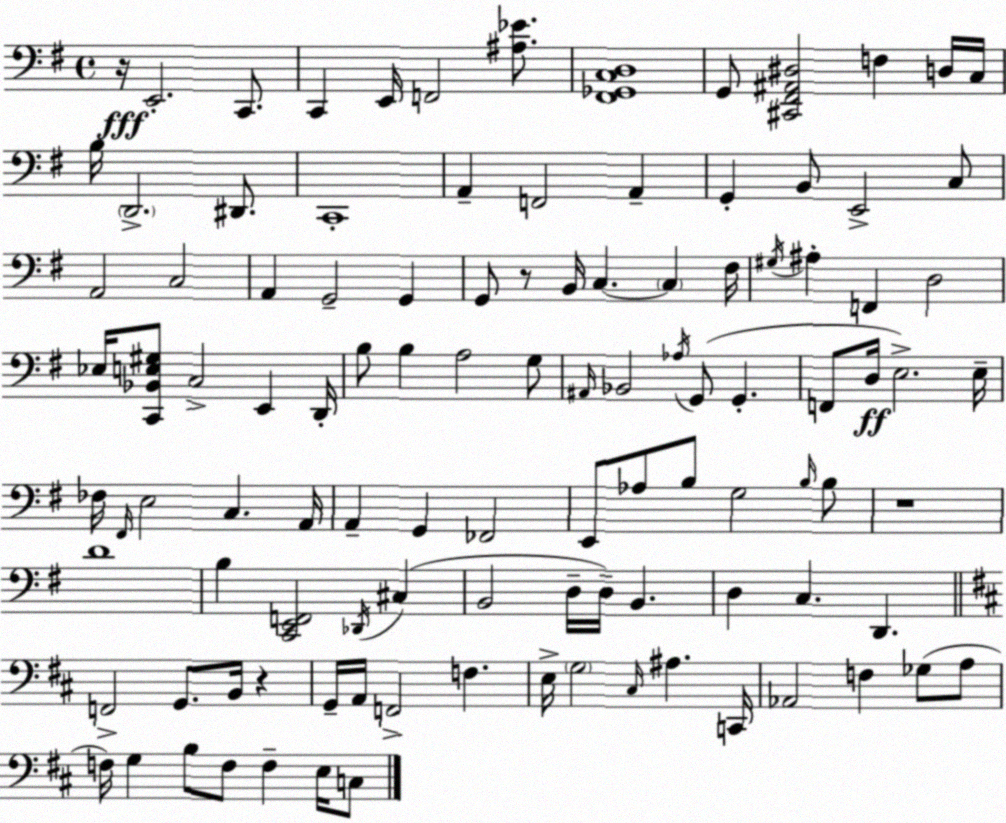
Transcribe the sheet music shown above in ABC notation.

X:1
T:
M:C
L:1/8
K:Em clef=bass
!fff!z/2 .E,,6 C,,3/2 | C,,2 E,,/2 =F,,4 [^A,_E]3/2 | [F,,_G,,C,D,]8 | G,, [^C,,F,,^A,,^D,]4 =F,2 =D,/2 =C,/2 |
B,/2 !accent!D,,6 ^D,,3/2 | .C,,8 | !tenuto!A,,2 =F,,4 !tenuto!A,,2 | .G,,2 B,, !accent!E,,4 C, |
A,,4 C,4 | A,,2 !tenuto!G,,4 G,,2 | G,, z B,,/2 C,3- C,2 F,/2 | {/^G,/2} .^A,2 =F,,2 D,4 |
_E,/2 [C,,_B,,=E,^G,] !accent!C,4 =E,,2 .D,,/2 | B, B,2 A,4 G, | {^A,,/2} _B,,4 {/_A,/2} (G,, .G,,3 | =F,, !ff!D,/2 !accent!E,6) !tenuto!E,/2 |
_F,/2 {^F,,/2} E,4 C,3 A,,/2 | !tenuto!A,,2 G,,2 _F,,4 | E,, _A, B, G,4 {B,/2} B, | z8 |
D8 | B,2 [C,,E,,=F,,]4 {/_D,,/2} (^C,2 | B,,4 !tenuto!D,/2 !tenuto!D,/2) B,,3 | D,2 C,3 D,,3 ||
K:D clef=bass
!accent!=F,,4 G,,3/2 B,,/2 z2 | !tenuto!G,,/2 A,,/2 !accent!=F,,4 =F,3 | !accent!E,/2 G,4 {C,/2} ^A,3 =C,,/2 | _A,,4 =F,2 (_G, =A, |
=F,/2) G,2 B, =F, !tenuto!=F,2 E,/2 =C, |]